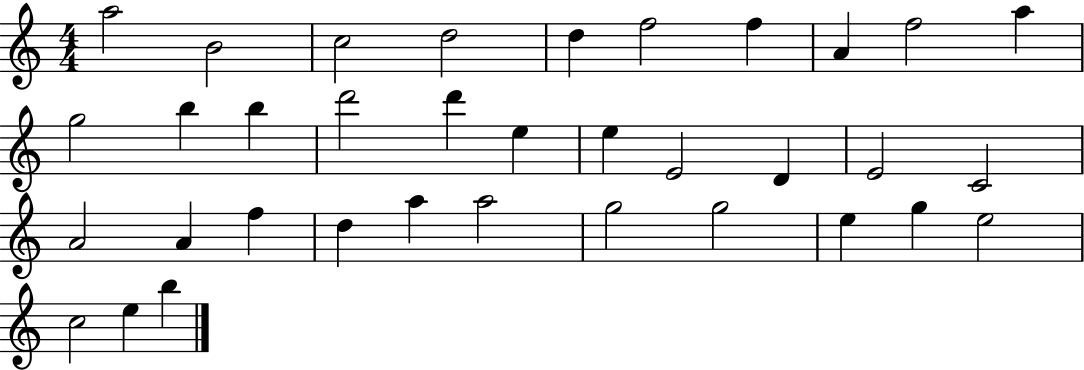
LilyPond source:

{
  \clef treble
  \numericTimeSignature
  \time 4/4
  \key c \major
  a''2 b'2 | c''2 d''2 | d''4 f''2 f''4 | a'4 f''2 a''4 | \break g''2 b''4 b''4 | d'''2 d'''4 e''4 | e''4 e'2 d'4 | e'2 c'2 | \break a'2 a'4 f''4 | d''4 a''4 a''2 | g''2 g''2 | e''4 g''4 e''2 | \break c''2 e''4 b''4 | \bar "|."
}